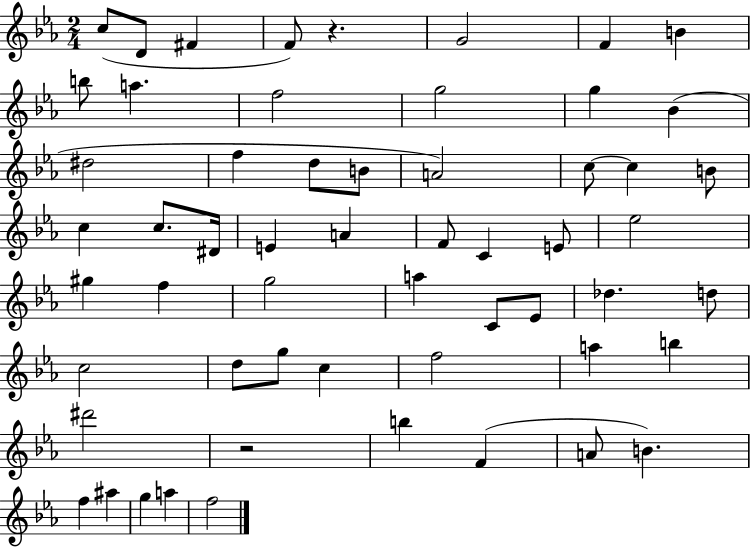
{
  \clef treble
  \numericTimeSignature
  \time 2/4
  \key ees \major
  c''8( d'8 fis'4 | f'8) r4. | g'2 | f'4 b'4 | \break b''8 a''4. | f''2 | g''2 | g''4 bes'4( | \break dis''2 | f''4 d''8 b'8 | a'2) | c''8~ c''4 b'8 | \break c''4 c''8. dis'16 | e'4 a'4 | f'8 c'4 e'8 | ees''2 | \break gis''4 f''4 | g''2 | a''4 c'8 ees'8 | des''4. d''8 | \break c''2 | d''8 g''8 c''4 | f''2 | a''4 b''4 | \break dis'''2 | r2 | b''4 f'4( | a'8 b'4.) | \break f''4 ais''4 | g''4 a''4 | f''2 | \bar "|."
}